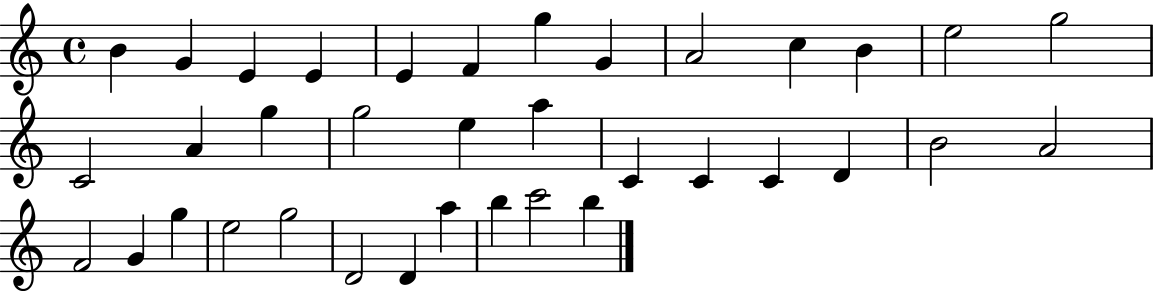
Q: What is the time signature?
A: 4/4